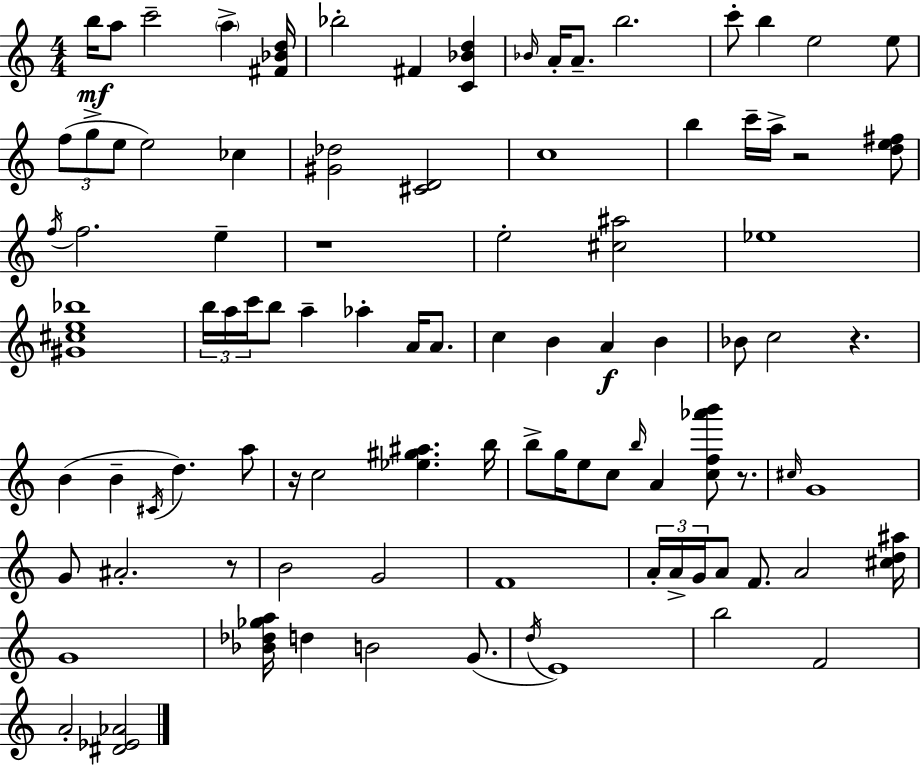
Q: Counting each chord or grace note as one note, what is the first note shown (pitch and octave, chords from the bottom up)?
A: B5